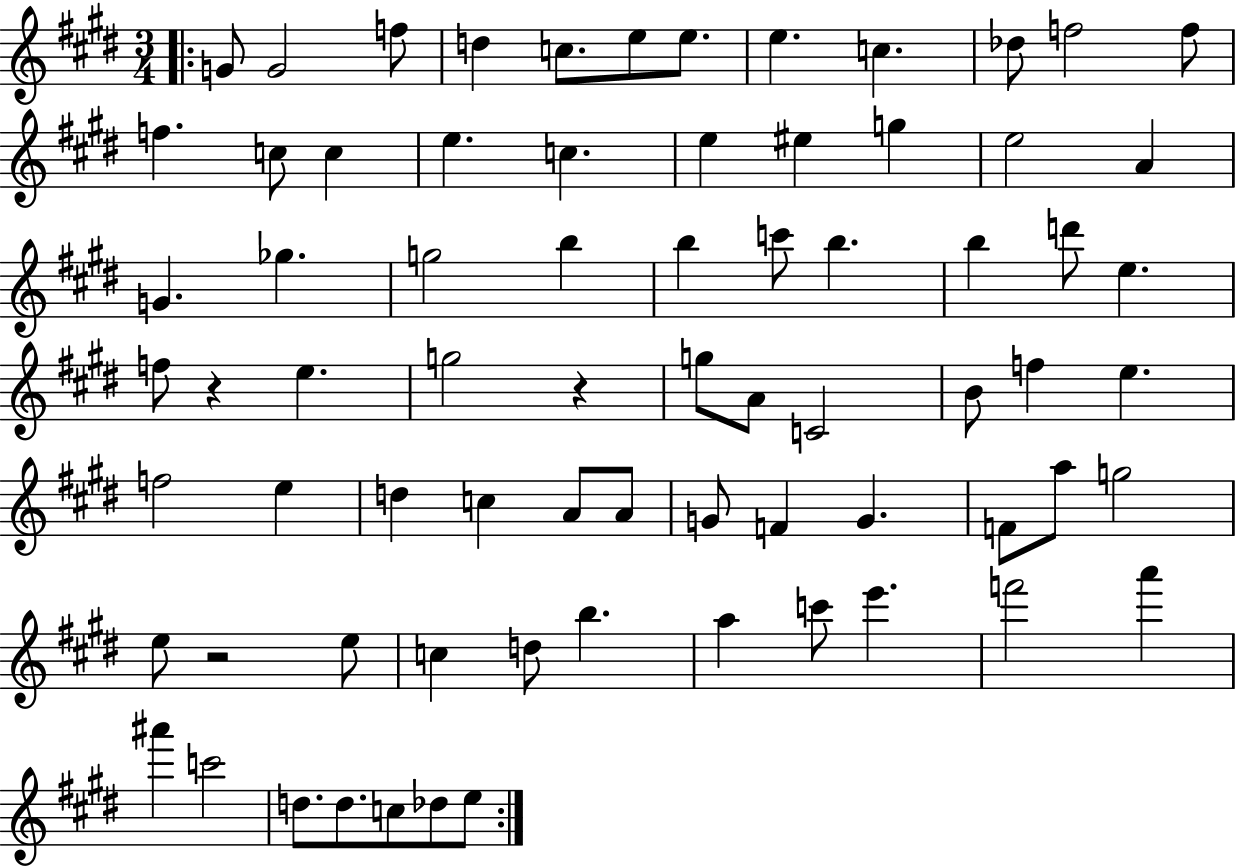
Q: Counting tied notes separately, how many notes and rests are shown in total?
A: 73